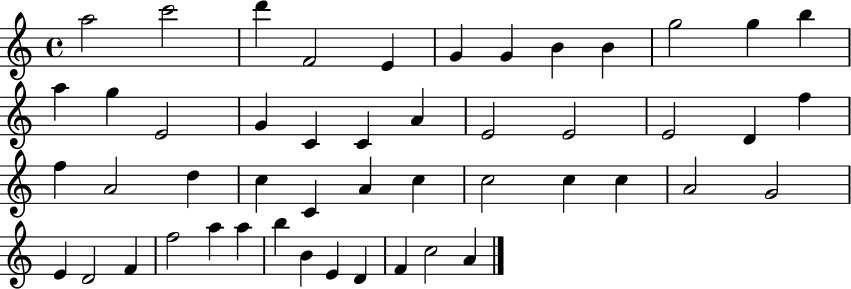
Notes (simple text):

A5/h C6/h D6/q F4/h E4/q G4/q G4/q B4/q B4/q G5/h G5/q B5/q A5/q G5/q E4/h G4/q C4/q C4/q A4/q E4/h E4/h E4/h D4/q F5/q F5/q A4/h D5/q C5/q C4/q A4/q C5/q C5/h C5/q C5/q A4/h G4/h E4/q D4/h F4/q F5/h A5/q A5/q B5/q B4/q E4/q D4/q F4/q C5/h A4/q